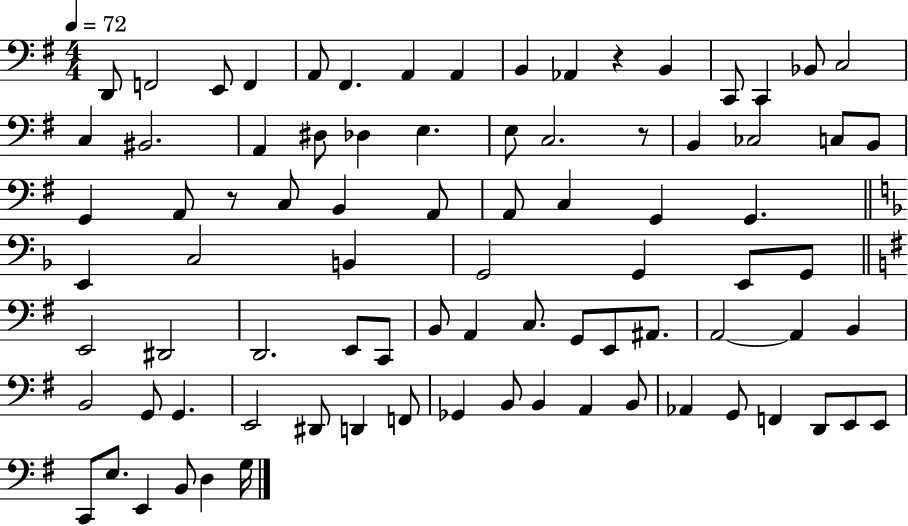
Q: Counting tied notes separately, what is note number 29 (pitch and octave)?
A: A2